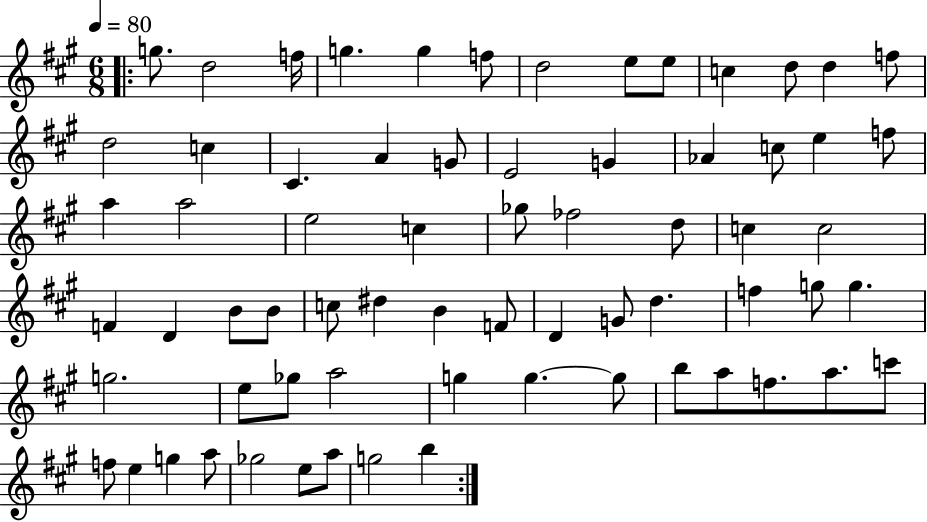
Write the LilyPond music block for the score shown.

{
  \clef treble
  \numericTimeSignature
  \time 6/8
  \key a \major
  \tempo 4 = 80
  \repeat volta 2 { \bar ".|:" g''8. d''2 f''16 | g''4. g''4 f''8 | d''2 e''8 e''8 | c''4 d''8 d''4 f''8 | \break d''2 c''4 | cis'4. a'4 g'8 | e'2 g'4 | aes'4 c''8 e''4 f''8 | \break a''4 a''2 | e''2 c''4 | ges''8 fes''2 d''8 | c''4 c''2 | \break f'4 d'4 b'8 b'8 | c''8 dis''4 b'4 f'8 | d'4 g'8 d''4. | f''4 g''8 g''4. | \break g''2. | e''8 ges''8 a''2 | g''4 g''4.~ g''8 | b''8 a''8 f''8. a''8. c'''8 | \break f''8 e''4 g''4 a''8 | ges''2 e''8 a''8 | g''2 b''4 | }
}